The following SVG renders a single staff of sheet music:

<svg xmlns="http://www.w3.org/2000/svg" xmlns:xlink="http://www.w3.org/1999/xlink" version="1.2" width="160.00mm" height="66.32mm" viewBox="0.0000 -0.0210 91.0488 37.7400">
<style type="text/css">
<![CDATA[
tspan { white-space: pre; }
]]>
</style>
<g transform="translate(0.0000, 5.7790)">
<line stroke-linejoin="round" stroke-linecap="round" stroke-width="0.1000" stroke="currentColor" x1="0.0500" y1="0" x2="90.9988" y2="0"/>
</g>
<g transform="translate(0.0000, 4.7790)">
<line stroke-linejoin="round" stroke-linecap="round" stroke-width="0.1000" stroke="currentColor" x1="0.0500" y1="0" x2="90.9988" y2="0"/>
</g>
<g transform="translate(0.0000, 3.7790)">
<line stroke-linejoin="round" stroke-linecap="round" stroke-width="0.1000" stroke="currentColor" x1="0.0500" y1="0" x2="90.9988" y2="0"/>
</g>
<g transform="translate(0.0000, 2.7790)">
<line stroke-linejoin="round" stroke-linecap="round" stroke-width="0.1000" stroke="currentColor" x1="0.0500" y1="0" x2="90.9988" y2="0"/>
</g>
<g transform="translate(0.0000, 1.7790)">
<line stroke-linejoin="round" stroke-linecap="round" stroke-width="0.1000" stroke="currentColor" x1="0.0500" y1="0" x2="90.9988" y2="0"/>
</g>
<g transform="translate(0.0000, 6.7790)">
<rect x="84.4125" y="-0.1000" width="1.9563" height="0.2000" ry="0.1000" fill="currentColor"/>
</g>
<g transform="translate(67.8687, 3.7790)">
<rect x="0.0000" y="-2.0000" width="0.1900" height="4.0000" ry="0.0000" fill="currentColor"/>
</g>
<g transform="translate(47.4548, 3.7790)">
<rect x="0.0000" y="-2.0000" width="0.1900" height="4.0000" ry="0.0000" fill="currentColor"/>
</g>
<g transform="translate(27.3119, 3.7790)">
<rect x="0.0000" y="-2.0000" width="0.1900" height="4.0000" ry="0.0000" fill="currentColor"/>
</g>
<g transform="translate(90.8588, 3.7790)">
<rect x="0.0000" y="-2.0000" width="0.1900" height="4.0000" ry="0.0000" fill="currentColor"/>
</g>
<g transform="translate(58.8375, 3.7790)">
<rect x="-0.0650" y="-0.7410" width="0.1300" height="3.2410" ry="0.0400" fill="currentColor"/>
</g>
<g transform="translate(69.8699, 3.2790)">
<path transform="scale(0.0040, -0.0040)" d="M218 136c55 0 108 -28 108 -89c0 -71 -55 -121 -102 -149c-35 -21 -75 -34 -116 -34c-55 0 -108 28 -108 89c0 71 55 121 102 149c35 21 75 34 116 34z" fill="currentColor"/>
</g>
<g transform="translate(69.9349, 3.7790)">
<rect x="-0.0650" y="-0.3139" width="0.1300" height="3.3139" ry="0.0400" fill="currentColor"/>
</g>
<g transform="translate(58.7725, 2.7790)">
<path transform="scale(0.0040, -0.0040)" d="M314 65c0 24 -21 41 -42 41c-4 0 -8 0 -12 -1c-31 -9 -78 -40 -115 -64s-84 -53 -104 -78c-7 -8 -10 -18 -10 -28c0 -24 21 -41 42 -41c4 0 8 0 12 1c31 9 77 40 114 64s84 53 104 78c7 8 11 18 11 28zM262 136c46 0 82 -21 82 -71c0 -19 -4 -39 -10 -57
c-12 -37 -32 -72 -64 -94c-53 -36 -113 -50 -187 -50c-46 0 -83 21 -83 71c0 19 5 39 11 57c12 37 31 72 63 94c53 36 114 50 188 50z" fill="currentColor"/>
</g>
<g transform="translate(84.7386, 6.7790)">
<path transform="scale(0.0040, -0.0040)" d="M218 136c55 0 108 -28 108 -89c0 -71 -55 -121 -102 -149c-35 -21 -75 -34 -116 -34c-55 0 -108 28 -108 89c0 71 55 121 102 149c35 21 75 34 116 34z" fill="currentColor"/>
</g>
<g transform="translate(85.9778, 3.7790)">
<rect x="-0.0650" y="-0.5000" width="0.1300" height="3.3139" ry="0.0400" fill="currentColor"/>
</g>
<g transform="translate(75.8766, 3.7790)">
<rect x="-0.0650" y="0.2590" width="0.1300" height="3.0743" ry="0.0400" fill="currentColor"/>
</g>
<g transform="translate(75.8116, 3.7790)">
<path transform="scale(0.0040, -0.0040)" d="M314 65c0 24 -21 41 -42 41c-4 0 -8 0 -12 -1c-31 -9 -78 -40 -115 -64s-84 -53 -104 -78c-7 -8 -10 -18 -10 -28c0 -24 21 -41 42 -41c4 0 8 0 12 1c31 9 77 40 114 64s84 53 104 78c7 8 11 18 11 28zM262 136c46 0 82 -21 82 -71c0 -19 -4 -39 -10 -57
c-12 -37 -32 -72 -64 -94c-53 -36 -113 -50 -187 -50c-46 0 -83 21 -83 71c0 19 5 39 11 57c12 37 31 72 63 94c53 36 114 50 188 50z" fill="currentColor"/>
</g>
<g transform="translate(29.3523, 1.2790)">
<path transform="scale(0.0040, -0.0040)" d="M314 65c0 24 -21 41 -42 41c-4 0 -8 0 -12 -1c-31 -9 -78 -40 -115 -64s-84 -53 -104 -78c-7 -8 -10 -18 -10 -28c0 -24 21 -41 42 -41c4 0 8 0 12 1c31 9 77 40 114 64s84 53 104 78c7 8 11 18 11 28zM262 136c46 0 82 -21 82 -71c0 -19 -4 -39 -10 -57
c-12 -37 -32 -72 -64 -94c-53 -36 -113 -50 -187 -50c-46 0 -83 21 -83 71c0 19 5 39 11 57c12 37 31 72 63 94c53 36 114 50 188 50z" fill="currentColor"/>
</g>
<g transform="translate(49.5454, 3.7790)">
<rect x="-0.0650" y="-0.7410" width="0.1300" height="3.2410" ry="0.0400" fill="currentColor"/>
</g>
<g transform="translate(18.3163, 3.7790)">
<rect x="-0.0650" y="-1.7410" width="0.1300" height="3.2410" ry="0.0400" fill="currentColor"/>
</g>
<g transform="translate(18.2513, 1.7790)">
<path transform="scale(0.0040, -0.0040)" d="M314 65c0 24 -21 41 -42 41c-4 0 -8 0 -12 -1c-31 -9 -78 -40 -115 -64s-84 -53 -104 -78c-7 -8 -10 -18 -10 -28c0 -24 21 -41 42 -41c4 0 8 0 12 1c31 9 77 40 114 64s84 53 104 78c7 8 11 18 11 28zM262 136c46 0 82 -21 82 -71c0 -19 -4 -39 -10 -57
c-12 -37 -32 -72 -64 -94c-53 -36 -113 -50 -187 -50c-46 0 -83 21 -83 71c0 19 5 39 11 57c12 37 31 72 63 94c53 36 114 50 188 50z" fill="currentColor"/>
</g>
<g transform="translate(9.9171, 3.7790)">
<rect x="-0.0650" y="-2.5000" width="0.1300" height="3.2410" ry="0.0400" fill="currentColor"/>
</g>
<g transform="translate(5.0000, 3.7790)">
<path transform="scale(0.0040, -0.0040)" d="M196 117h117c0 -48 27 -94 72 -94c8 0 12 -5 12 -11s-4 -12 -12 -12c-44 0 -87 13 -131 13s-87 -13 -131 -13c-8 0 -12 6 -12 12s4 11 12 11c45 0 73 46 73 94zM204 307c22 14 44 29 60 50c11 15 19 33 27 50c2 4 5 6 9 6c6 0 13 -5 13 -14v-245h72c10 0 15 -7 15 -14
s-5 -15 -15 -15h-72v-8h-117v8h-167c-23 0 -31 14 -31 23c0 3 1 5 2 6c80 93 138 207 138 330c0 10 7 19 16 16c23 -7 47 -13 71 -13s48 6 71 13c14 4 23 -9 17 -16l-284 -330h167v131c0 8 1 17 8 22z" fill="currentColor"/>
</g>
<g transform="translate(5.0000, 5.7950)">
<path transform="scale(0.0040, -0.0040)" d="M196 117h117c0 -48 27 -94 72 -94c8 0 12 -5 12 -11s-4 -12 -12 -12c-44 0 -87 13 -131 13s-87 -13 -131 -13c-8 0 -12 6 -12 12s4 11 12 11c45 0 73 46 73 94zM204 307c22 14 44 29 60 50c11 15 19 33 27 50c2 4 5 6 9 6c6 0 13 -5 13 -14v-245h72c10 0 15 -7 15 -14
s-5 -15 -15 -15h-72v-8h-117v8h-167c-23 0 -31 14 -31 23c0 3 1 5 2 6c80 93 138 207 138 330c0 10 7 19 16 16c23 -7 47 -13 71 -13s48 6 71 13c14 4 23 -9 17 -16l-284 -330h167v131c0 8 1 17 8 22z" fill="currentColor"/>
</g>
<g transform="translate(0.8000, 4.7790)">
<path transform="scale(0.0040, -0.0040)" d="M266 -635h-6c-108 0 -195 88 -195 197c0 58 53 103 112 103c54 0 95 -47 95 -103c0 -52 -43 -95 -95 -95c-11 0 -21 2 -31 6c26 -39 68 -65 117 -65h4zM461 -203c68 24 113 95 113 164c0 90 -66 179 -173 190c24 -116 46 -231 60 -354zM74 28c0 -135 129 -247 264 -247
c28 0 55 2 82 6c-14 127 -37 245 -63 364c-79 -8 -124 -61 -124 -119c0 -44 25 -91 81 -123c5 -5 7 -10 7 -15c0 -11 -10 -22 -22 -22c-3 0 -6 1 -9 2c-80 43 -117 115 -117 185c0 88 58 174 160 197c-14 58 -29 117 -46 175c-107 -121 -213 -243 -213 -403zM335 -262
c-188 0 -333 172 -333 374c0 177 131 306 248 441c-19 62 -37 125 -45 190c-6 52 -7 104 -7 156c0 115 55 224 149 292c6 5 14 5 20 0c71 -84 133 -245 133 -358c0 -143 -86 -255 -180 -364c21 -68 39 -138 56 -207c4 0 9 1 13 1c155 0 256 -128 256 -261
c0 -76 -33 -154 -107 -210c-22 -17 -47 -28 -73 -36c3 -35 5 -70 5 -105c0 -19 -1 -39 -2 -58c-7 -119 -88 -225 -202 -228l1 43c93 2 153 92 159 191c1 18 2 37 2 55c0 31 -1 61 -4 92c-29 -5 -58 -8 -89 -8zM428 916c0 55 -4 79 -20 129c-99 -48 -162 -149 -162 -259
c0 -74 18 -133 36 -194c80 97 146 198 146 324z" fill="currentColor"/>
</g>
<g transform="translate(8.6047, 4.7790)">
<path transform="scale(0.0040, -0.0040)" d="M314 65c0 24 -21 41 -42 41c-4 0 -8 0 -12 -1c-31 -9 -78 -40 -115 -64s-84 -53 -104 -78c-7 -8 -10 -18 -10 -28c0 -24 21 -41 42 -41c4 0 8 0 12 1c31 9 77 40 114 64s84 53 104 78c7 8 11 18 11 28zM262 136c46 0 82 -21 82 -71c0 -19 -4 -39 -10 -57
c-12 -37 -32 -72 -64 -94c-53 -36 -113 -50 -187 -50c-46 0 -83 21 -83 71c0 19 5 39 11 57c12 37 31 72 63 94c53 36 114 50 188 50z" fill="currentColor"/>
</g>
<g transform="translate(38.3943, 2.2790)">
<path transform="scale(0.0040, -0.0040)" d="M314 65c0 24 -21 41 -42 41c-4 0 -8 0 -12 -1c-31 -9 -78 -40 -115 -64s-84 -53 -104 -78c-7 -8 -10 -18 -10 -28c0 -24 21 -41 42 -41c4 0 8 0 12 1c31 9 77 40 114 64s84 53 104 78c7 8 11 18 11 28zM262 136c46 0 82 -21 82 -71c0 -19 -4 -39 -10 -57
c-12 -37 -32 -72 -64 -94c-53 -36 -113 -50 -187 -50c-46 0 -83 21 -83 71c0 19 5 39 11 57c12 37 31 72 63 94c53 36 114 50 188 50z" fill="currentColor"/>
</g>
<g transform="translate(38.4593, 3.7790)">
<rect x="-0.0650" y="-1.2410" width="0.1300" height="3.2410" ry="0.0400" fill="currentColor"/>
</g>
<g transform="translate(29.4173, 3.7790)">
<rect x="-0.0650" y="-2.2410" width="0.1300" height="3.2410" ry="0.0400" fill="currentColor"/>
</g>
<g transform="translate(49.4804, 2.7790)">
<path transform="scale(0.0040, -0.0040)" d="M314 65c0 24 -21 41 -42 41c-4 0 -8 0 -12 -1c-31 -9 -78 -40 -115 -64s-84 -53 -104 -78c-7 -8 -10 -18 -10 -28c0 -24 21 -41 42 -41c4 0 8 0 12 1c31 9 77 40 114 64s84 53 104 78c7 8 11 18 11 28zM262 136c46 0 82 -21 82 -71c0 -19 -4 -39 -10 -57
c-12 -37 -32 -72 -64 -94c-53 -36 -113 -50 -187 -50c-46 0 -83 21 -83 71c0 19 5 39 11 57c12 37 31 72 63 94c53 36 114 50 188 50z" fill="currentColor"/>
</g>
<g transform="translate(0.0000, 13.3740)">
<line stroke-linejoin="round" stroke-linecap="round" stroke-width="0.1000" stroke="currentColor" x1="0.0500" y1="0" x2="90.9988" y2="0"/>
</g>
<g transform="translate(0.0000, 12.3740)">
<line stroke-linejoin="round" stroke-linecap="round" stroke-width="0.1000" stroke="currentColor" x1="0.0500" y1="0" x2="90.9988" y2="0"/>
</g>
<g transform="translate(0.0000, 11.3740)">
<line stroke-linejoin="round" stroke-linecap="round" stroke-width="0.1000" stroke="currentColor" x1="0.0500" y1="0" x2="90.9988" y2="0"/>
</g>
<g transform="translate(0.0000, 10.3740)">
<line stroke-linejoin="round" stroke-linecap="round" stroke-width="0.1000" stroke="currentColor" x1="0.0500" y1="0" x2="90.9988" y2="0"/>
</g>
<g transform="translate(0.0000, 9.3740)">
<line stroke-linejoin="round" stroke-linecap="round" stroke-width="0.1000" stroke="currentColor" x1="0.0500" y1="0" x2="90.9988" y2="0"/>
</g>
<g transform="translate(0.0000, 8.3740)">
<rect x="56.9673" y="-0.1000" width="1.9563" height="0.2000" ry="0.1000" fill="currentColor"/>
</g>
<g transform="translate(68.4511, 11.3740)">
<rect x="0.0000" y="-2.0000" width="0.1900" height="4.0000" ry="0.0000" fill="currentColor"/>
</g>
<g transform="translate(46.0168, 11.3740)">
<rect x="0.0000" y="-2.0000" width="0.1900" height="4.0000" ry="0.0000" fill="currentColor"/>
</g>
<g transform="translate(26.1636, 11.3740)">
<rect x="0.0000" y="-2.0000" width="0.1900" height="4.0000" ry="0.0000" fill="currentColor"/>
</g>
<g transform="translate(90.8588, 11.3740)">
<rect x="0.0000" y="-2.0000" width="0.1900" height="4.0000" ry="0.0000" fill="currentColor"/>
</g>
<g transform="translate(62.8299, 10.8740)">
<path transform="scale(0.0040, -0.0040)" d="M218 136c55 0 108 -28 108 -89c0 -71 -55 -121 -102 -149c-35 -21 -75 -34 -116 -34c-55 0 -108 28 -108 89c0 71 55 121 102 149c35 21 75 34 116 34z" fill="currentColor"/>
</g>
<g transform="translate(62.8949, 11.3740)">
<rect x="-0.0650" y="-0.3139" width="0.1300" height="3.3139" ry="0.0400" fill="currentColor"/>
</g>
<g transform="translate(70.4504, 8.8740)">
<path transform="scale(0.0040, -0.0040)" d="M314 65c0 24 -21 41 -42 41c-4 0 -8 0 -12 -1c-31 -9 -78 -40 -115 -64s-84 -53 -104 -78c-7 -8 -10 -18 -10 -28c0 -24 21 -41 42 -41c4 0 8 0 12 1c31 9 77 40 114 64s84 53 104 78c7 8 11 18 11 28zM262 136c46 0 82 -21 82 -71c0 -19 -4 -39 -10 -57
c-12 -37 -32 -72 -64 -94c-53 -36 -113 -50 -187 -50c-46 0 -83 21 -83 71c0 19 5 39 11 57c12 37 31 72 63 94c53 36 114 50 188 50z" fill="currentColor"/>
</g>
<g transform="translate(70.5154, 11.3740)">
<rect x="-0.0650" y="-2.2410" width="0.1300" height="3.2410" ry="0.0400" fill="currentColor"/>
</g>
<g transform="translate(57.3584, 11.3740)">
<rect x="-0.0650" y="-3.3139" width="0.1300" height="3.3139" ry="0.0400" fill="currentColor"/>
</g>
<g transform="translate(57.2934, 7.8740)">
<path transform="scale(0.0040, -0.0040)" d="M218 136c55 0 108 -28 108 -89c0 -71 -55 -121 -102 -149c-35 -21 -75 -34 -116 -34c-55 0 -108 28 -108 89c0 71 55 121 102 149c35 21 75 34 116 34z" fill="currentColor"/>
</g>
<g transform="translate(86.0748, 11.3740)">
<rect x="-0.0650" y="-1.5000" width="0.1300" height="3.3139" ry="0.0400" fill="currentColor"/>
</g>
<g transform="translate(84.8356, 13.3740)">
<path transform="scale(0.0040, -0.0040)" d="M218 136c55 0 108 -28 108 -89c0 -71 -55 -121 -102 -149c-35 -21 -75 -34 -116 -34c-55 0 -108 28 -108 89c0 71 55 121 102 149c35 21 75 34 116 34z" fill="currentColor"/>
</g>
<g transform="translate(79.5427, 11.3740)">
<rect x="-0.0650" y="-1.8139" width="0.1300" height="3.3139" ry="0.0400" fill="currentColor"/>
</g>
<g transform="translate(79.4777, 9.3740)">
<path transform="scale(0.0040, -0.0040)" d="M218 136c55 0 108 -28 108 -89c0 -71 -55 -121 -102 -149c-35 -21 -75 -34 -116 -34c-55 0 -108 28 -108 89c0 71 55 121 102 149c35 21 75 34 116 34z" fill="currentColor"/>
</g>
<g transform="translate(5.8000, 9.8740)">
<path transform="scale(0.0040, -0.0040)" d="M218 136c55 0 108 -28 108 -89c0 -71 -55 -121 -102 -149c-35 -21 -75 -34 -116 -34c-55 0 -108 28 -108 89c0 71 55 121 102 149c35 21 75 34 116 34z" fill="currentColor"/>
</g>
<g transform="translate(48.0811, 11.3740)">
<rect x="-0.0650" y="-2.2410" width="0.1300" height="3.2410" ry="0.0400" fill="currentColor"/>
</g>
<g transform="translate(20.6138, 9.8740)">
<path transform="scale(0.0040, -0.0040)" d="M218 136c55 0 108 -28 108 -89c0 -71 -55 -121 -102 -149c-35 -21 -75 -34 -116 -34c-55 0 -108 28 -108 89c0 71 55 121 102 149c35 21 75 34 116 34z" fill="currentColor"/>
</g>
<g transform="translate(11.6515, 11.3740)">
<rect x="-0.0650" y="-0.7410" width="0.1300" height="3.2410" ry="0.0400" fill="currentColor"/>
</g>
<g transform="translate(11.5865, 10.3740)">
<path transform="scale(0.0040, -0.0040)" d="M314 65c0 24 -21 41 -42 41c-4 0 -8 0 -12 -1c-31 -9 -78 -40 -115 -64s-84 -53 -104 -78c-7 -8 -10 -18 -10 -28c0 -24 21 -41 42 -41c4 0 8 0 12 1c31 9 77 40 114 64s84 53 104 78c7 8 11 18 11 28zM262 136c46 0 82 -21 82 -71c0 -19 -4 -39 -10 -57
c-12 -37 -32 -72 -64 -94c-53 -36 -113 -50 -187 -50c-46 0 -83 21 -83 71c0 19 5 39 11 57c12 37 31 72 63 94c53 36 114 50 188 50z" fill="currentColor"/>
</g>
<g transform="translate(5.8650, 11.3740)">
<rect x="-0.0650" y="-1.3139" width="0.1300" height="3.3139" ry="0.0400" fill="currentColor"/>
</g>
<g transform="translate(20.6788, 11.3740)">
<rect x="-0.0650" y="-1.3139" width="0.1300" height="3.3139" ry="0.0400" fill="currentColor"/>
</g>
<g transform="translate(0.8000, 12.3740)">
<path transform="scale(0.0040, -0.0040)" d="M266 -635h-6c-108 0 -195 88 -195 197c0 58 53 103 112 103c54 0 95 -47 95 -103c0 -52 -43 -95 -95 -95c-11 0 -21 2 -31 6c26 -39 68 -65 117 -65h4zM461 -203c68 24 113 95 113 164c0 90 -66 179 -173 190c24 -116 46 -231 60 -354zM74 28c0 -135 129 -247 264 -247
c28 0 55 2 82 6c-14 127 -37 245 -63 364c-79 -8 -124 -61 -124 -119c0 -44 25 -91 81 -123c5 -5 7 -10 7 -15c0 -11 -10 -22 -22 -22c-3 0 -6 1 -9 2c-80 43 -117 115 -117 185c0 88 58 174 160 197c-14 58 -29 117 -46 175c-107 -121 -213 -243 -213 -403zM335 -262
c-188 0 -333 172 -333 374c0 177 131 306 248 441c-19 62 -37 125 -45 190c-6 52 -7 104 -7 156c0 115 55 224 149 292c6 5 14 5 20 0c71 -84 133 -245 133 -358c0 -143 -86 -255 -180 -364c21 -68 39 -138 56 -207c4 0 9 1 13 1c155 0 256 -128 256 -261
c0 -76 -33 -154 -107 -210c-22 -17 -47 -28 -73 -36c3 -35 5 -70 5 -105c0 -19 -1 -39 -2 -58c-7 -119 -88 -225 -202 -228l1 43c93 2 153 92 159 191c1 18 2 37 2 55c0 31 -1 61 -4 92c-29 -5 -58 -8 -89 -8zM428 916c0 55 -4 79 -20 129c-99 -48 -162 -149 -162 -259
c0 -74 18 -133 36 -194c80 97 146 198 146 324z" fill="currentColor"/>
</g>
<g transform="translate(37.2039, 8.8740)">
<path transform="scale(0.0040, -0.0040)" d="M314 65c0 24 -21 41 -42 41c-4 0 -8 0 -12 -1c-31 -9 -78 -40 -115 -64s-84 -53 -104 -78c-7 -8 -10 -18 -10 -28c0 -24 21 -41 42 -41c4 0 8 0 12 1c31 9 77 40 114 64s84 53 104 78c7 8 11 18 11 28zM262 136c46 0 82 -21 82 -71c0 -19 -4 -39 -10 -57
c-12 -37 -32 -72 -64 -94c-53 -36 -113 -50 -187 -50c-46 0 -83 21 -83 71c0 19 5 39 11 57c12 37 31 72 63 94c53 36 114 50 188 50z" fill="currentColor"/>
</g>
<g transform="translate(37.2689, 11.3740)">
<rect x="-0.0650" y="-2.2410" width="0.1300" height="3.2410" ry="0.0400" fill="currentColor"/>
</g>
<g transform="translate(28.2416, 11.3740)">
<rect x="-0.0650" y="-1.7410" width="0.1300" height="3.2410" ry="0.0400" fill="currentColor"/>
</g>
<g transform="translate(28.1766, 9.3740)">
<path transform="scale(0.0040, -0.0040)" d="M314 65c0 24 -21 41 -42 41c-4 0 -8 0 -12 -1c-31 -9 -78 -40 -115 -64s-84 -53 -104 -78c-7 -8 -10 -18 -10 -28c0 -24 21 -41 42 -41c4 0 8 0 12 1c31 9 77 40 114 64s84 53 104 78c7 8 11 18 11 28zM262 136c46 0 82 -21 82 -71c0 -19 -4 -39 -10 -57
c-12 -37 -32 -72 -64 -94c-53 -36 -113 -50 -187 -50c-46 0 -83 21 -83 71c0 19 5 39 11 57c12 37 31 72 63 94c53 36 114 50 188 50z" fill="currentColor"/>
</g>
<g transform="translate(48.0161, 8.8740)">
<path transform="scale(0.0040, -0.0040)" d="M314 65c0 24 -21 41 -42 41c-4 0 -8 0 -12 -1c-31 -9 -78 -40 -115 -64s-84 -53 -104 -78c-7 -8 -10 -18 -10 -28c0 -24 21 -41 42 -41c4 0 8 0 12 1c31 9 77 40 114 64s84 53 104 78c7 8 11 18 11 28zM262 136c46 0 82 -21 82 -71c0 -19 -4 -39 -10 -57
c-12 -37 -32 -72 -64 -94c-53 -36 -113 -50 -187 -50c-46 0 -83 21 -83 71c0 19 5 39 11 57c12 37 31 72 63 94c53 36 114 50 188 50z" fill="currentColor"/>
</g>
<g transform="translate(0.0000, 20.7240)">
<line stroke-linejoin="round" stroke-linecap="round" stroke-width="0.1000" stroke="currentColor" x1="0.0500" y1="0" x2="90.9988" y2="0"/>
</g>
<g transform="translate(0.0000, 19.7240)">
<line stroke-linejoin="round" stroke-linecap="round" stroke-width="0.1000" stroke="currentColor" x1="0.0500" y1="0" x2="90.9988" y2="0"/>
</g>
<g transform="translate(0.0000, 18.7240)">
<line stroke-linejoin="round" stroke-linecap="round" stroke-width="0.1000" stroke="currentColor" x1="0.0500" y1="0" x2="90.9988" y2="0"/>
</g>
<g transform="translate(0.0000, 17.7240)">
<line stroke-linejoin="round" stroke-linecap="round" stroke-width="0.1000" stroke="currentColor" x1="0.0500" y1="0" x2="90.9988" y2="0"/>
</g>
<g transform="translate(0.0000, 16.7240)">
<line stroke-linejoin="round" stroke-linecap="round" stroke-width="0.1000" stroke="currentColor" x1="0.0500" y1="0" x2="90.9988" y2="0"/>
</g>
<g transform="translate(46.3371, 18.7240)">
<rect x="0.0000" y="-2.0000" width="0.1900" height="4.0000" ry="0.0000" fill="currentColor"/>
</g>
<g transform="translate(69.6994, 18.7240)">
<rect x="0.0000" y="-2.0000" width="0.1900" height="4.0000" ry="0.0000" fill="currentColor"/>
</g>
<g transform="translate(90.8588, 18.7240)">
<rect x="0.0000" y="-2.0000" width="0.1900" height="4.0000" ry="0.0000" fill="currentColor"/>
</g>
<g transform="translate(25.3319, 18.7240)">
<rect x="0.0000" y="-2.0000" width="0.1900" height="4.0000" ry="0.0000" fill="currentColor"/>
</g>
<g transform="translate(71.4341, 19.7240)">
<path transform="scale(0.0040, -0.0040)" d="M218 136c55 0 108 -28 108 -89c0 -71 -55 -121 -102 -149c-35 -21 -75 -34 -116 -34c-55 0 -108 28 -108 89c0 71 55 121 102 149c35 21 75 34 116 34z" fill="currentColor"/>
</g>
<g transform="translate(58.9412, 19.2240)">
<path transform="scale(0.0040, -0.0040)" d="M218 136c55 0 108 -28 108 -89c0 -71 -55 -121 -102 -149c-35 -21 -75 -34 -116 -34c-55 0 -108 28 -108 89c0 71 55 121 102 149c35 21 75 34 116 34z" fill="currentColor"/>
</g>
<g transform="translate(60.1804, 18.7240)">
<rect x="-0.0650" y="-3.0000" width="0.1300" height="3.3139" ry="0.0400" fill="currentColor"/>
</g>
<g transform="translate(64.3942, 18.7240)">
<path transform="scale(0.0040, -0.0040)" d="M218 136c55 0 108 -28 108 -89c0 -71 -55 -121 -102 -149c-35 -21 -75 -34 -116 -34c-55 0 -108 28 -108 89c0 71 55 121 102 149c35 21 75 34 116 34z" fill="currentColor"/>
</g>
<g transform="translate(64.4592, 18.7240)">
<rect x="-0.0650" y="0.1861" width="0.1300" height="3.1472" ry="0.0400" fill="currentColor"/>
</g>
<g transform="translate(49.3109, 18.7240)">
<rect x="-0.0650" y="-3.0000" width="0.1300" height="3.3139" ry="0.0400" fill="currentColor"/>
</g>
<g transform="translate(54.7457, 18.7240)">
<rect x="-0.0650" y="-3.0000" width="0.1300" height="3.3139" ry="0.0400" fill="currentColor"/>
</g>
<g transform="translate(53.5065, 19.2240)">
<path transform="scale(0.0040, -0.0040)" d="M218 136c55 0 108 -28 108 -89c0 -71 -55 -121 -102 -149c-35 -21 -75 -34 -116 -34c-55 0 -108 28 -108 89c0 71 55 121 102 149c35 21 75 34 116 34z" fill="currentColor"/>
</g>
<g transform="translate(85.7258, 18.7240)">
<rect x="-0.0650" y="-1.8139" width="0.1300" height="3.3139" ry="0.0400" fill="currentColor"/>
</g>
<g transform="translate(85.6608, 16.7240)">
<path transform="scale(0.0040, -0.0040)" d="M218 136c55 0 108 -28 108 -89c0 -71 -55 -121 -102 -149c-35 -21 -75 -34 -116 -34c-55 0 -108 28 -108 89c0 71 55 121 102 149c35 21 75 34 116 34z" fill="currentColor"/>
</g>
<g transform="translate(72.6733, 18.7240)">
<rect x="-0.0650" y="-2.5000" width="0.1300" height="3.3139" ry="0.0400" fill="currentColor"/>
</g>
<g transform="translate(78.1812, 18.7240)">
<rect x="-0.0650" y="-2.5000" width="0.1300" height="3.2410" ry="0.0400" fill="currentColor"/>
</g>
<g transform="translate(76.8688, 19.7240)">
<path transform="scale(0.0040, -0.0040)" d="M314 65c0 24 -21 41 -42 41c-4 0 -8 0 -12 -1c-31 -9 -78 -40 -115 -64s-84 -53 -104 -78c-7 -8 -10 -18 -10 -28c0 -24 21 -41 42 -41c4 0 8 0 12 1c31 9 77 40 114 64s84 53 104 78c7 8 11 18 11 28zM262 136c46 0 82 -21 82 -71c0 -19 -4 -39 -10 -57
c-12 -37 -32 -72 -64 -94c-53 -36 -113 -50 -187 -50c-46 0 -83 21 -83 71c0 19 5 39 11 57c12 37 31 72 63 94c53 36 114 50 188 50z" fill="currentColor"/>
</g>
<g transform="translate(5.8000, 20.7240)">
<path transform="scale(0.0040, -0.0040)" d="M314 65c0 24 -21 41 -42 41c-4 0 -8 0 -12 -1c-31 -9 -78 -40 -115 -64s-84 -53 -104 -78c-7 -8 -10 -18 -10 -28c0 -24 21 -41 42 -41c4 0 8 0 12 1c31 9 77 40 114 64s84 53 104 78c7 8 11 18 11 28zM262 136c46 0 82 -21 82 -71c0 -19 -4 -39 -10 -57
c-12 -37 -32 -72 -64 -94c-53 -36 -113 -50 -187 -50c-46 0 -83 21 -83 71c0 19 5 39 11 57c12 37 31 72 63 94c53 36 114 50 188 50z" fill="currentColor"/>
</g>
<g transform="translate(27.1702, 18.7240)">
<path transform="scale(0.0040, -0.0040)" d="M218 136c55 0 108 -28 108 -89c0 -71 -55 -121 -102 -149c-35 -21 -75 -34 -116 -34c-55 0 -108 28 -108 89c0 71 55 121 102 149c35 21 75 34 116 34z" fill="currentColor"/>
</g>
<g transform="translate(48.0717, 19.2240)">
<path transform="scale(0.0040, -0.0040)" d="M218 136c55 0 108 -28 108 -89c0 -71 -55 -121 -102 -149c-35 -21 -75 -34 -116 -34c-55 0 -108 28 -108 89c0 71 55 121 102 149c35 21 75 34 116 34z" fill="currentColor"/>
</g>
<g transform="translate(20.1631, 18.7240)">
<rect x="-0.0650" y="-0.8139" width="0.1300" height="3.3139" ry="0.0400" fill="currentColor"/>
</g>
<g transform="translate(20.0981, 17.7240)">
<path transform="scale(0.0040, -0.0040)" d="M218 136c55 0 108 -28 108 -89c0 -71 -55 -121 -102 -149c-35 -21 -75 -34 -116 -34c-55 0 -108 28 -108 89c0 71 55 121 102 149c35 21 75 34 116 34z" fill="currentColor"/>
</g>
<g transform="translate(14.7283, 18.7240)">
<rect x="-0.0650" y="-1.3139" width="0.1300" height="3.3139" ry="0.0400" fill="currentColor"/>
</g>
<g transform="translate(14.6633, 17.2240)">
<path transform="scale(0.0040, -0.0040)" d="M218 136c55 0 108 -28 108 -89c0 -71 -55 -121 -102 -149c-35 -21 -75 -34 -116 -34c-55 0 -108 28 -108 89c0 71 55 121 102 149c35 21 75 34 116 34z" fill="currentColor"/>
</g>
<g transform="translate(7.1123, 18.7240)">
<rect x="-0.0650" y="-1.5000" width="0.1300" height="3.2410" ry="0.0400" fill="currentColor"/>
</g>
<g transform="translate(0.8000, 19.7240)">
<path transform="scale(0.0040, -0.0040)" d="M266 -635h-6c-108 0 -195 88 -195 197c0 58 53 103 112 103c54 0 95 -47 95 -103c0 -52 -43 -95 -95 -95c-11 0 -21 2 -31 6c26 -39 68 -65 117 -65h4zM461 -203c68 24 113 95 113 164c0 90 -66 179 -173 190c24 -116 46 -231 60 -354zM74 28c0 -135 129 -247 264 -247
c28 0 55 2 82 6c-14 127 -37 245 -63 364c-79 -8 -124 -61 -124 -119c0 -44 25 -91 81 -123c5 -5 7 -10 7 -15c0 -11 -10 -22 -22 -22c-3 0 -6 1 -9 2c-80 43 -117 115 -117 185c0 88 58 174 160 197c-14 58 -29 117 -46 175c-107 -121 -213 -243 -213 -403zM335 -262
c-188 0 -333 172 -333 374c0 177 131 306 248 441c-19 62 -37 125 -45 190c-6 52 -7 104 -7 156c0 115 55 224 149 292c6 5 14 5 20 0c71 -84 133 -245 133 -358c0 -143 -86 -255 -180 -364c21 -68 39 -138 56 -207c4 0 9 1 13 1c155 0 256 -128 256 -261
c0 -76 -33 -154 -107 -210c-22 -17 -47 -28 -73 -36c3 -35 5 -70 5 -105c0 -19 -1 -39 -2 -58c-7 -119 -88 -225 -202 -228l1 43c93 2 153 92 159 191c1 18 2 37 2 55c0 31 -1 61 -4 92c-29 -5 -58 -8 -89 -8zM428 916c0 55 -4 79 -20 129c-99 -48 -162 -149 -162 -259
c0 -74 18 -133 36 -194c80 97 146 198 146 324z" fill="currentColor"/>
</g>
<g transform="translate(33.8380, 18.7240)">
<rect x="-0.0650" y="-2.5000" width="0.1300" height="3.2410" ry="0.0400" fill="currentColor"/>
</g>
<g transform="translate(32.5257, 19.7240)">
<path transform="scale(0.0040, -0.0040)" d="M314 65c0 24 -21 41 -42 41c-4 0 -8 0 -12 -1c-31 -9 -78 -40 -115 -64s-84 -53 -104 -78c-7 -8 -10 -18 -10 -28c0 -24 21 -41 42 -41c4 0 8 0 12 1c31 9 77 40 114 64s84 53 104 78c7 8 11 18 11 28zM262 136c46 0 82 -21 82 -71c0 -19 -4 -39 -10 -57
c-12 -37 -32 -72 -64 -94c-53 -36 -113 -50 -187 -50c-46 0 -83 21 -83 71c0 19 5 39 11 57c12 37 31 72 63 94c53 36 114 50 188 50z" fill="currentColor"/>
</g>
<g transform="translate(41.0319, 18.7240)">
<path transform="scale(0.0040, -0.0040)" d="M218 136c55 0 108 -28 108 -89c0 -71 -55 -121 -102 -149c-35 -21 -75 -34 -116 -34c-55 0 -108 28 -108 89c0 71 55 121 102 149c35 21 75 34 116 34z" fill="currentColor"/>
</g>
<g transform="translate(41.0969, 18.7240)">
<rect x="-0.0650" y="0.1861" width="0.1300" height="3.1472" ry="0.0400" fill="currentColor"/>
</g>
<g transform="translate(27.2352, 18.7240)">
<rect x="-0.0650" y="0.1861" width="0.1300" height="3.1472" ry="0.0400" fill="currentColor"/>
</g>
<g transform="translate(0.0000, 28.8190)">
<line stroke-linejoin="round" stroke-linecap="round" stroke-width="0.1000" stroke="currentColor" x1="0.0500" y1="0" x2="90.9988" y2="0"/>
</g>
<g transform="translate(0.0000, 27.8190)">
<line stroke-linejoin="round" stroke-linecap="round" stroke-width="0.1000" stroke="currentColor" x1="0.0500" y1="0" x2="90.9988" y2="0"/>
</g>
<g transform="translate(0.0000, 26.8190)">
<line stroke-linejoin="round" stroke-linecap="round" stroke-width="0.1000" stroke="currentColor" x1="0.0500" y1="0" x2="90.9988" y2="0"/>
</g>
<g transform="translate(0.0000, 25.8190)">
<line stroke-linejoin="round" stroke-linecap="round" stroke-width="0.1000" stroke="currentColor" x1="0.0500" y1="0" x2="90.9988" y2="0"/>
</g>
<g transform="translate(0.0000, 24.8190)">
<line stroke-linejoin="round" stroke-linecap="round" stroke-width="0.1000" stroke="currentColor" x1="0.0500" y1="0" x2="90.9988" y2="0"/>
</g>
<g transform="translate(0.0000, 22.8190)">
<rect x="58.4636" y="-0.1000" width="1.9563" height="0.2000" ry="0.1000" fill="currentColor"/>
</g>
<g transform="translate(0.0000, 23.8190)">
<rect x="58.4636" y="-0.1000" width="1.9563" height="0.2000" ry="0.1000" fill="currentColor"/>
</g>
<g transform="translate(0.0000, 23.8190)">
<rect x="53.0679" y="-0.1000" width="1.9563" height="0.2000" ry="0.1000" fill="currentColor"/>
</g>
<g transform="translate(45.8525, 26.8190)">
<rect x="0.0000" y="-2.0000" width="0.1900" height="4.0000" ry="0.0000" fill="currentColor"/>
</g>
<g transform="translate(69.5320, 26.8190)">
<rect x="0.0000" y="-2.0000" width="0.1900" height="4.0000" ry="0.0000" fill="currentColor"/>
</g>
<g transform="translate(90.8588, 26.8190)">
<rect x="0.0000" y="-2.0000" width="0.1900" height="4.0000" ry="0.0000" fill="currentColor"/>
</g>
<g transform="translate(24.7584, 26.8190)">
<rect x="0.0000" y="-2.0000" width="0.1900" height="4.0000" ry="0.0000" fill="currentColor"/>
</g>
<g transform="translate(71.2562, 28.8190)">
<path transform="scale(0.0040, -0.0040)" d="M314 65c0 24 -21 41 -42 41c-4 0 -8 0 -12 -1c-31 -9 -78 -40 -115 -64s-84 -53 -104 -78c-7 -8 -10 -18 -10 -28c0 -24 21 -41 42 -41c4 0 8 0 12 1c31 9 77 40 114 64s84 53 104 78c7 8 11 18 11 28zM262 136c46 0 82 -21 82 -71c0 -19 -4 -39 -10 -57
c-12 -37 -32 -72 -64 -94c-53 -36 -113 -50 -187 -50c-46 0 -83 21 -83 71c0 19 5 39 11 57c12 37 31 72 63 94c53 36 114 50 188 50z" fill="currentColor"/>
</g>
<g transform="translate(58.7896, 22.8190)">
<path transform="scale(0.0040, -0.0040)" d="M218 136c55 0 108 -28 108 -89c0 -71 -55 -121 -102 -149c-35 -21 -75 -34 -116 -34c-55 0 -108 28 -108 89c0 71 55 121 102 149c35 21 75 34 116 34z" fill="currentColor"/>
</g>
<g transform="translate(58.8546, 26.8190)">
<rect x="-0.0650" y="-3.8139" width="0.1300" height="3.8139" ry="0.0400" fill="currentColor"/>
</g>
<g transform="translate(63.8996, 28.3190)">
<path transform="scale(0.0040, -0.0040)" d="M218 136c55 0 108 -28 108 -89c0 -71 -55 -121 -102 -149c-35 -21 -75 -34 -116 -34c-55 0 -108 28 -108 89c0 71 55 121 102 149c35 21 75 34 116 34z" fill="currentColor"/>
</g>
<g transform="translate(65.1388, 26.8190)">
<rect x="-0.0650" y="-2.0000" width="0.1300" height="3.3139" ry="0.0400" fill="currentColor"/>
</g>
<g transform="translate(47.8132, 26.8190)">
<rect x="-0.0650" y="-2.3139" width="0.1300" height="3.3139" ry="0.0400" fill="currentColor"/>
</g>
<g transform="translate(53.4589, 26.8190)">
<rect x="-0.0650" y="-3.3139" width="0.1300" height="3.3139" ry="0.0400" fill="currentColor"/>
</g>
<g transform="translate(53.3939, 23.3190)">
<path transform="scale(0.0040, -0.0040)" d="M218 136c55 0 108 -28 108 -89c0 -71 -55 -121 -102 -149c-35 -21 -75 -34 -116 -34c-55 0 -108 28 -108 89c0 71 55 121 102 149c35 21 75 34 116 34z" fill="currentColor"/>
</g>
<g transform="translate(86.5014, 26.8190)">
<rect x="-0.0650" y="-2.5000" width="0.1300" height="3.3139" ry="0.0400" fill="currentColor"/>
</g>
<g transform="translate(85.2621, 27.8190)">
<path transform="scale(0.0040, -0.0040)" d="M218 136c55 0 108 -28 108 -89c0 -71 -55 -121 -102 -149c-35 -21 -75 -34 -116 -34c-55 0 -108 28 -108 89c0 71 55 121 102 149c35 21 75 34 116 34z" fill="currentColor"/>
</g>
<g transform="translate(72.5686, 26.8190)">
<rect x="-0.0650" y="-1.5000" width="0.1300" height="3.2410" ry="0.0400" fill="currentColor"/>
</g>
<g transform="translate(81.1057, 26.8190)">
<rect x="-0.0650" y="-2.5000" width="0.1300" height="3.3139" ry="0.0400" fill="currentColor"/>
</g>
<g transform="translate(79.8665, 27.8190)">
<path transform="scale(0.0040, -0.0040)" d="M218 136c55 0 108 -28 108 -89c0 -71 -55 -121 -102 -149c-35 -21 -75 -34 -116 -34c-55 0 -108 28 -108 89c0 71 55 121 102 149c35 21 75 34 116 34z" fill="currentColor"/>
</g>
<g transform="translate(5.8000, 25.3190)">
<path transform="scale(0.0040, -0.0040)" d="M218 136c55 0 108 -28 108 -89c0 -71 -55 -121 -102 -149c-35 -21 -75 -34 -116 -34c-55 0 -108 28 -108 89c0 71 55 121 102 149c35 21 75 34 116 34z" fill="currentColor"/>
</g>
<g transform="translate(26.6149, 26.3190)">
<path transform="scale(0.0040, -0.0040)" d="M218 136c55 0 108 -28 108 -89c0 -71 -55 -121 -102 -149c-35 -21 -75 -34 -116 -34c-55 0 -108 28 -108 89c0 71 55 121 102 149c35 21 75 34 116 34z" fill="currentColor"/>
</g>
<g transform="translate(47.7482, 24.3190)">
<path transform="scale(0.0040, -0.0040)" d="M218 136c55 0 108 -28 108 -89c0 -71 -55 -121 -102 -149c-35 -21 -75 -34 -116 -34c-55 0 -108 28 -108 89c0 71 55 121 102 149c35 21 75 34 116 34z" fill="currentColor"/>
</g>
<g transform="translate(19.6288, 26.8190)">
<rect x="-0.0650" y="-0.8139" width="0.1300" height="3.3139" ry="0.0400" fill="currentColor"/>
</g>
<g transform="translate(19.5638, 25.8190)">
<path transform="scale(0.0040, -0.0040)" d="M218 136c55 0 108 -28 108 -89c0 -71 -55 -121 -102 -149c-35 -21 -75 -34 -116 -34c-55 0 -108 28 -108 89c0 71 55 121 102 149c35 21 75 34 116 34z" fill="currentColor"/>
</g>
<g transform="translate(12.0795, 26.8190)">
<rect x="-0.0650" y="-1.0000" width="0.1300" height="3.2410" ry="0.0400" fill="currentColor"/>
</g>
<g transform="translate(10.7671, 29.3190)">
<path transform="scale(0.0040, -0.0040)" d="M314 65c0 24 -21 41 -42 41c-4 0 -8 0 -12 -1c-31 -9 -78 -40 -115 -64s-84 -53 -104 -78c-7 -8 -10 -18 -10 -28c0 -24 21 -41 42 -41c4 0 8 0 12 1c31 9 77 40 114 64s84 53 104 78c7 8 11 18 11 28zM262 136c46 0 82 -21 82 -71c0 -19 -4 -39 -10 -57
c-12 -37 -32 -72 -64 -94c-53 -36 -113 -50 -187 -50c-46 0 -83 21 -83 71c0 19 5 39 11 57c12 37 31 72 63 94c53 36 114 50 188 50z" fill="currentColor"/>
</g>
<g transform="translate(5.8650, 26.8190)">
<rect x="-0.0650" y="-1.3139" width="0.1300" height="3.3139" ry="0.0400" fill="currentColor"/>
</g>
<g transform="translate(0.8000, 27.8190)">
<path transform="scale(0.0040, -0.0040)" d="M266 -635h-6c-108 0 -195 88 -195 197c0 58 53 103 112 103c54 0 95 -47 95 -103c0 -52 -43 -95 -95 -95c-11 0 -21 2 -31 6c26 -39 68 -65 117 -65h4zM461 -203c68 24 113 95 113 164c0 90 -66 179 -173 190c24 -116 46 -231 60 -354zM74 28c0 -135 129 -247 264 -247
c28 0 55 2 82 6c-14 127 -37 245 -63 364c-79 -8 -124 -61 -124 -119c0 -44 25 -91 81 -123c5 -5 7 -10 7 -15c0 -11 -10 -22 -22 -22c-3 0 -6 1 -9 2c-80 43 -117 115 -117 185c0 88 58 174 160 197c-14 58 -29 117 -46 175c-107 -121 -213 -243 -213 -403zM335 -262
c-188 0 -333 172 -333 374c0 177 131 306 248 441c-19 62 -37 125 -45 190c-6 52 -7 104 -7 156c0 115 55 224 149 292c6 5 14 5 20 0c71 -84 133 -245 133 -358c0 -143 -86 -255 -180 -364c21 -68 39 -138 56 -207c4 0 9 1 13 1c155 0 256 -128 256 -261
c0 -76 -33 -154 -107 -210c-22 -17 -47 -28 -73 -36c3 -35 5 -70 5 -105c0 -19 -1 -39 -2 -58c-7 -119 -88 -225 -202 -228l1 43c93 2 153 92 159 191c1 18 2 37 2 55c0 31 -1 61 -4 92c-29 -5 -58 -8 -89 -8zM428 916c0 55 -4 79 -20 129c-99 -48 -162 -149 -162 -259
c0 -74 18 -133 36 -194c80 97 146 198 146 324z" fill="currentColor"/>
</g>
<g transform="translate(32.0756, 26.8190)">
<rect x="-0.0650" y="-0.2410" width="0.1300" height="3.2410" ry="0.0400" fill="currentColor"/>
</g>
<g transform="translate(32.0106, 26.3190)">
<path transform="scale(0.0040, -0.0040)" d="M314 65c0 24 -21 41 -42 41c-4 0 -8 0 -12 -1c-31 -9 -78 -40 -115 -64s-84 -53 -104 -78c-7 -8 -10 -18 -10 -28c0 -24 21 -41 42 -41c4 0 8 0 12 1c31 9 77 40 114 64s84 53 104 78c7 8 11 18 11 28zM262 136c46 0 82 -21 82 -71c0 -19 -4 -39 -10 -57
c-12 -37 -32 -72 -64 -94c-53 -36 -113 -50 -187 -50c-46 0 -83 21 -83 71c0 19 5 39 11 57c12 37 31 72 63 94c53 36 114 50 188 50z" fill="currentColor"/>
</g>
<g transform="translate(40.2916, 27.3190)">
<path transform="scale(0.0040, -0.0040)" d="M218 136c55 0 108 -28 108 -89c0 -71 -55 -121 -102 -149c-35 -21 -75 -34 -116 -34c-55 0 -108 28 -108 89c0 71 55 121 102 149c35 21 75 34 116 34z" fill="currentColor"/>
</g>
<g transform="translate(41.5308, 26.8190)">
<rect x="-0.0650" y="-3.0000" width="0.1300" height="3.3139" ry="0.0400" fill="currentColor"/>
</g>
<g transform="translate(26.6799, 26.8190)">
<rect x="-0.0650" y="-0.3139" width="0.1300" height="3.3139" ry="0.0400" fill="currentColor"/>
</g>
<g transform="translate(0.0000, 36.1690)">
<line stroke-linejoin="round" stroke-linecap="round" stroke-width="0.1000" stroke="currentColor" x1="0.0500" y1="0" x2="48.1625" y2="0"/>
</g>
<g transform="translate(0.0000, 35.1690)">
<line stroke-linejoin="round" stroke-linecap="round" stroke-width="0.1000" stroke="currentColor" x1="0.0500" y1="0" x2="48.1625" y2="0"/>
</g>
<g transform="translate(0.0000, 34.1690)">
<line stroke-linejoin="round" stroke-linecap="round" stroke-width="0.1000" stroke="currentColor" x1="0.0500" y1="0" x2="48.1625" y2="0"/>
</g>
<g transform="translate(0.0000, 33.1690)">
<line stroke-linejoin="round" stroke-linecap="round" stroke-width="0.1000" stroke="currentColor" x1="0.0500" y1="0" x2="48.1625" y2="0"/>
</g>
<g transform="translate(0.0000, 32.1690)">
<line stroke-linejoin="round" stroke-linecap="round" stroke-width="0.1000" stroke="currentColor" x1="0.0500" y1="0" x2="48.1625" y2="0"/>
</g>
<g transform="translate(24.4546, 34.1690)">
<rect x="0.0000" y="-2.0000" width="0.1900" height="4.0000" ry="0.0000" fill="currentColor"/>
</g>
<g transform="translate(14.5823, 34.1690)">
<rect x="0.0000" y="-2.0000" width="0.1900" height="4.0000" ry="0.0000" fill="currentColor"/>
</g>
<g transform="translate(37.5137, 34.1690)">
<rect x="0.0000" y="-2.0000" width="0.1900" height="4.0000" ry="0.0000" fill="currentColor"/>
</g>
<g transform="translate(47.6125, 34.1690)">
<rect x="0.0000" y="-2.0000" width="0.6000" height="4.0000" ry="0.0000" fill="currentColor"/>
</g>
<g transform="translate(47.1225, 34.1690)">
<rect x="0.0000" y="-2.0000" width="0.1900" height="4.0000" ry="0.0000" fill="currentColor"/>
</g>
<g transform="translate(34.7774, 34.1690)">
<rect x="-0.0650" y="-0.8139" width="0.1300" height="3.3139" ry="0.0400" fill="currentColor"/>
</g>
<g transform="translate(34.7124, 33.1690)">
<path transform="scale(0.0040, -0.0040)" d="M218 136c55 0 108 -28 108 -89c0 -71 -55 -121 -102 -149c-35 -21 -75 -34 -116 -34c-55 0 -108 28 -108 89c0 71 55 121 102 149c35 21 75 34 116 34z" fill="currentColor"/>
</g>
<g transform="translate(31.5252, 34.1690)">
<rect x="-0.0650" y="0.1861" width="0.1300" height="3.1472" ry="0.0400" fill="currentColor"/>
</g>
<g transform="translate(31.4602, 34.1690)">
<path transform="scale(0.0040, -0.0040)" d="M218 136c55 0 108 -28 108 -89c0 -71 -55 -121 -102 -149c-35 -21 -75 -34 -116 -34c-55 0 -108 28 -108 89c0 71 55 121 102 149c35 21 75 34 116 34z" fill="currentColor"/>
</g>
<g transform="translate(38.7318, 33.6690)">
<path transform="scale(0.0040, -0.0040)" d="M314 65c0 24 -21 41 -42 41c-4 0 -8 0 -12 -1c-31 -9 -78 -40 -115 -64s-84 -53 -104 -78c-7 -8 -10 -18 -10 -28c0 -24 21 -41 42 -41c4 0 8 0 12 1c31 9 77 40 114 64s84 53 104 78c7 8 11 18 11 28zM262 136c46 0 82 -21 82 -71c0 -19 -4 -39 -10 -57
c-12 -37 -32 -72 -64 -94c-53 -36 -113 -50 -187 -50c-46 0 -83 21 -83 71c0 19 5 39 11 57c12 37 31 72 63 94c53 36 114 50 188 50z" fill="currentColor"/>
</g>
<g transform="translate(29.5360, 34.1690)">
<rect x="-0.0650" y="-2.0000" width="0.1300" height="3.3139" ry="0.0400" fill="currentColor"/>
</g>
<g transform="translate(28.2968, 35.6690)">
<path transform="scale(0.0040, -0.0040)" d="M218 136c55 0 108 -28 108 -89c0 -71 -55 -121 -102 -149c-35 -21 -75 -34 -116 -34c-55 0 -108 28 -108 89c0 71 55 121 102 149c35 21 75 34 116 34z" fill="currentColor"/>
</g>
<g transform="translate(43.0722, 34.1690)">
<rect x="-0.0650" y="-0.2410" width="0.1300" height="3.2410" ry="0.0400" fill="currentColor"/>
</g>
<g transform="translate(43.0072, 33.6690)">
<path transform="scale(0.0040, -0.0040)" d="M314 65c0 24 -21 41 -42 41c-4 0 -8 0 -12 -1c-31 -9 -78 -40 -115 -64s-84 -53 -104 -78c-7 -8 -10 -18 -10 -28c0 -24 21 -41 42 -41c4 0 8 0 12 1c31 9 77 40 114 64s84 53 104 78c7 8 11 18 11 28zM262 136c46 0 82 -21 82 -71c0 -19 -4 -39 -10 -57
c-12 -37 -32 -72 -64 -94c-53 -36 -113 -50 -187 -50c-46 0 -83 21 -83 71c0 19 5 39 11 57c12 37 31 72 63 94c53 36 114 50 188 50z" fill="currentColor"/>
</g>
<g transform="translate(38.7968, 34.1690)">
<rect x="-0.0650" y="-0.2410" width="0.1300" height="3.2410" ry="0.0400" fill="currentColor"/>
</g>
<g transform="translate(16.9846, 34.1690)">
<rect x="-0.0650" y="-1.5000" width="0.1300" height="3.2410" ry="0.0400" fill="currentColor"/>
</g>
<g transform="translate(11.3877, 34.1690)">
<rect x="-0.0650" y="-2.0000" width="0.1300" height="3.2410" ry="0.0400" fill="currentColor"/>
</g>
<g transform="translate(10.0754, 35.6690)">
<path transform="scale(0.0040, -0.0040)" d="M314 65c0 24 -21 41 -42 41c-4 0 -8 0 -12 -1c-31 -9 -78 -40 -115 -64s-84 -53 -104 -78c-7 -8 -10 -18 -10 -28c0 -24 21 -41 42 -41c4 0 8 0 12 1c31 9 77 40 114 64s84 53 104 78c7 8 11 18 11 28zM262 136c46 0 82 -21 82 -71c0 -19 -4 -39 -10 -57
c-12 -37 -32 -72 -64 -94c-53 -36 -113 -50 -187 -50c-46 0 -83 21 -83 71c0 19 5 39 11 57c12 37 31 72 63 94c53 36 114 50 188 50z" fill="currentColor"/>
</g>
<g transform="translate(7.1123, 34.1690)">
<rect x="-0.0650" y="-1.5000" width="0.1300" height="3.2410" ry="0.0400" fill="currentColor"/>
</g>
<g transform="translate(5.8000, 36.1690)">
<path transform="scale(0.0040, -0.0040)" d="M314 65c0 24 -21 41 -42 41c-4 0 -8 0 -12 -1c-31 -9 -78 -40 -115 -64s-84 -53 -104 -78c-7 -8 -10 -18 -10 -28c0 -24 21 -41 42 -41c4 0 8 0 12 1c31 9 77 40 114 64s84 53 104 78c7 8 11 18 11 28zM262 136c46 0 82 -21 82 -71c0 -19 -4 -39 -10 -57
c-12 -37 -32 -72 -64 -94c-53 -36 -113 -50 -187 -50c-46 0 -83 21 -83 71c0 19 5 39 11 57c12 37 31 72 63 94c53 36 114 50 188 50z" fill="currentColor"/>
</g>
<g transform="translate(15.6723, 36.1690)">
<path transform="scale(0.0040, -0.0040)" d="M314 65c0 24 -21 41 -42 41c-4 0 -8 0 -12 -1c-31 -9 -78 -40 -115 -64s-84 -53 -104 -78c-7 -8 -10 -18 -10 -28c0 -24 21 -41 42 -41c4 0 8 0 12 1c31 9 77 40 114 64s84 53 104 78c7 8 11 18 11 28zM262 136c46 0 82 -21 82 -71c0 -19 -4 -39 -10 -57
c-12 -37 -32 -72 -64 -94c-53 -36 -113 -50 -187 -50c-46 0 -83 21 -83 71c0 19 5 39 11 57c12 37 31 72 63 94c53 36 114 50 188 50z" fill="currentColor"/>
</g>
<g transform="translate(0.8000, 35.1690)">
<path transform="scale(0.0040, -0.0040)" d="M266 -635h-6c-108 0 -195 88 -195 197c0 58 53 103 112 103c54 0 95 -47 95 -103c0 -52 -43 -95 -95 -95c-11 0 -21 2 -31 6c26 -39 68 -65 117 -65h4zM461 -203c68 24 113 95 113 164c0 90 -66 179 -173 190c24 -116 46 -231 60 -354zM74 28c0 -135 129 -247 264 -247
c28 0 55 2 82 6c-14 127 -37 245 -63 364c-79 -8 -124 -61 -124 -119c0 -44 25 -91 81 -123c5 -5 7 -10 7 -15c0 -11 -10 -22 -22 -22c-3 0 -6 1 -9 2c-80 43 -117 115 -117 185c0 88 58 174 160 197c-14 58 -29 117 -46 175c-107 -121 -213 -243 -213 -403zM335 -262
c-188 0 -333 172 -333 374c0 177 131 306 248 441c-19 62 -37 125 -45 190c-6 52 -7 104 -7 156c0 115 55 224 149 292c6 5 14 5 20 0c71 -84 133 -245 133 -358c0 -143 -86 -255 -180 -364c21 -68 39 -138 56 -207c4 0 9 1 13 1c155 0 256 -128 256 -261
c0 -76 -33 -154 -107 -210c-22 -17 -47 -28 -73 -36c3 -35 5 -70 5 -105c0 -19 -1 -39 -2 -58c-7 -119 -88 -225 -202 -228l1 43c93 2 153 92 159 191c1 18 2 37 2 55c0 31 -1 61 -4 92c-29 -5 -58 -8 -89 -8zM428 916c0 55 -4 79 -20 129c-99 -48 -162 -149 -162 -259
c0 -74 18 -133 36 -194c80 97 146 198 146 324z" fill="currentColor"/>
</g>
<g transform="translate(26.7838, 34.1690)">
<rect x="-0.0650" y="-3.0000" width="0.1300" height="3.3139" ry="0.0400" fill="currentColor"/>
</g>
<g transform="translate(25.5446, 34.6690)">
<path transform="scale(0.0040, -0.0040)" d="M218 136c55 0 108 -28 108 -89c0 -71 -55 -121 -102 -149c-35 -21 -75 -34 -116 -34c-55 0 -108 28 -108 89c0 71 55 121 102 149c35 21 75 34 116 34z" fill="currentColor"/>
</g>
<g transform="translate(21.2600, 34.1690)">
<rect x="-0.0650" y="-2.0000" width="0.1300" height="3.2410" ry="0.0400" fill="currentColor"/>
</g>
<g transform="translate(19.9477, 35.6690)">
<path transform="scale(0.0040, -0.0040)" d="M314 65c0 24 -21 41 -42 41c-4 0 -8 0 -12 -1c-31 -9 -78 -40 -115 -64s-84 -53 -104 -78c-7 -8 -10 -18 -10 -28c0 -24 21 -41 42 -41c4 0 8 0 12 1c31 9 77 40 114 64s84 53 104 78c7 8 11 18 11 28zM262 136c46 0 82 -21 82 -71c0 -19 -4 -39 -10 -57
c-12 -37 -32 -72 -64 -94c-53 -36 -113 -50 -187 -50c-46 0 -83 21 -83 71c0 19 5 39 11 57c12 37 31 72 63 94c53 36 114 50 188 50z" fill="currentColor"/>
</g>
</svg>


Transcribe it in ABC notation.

X:1
T:
M:4/4
L:1/8
K:C
G4 f4 | g4 e4 | d4 d4 | c2 B4 C2 |
e2 d4 e2 | f4 g4 | g4 b2 c2 | g4 f2 E2 |
E4 e2 d2 | B2 G4 B2 | A2 A2 A2 B2 | G2 G4 f2 |
e2 D4 d2 | c2 c4 A2 | g2 b2 c'2 F2 | E4 G2 G2 |
E4 F4 | E4 F4 | A2 F2 B2 d2 | c4 c4 |]